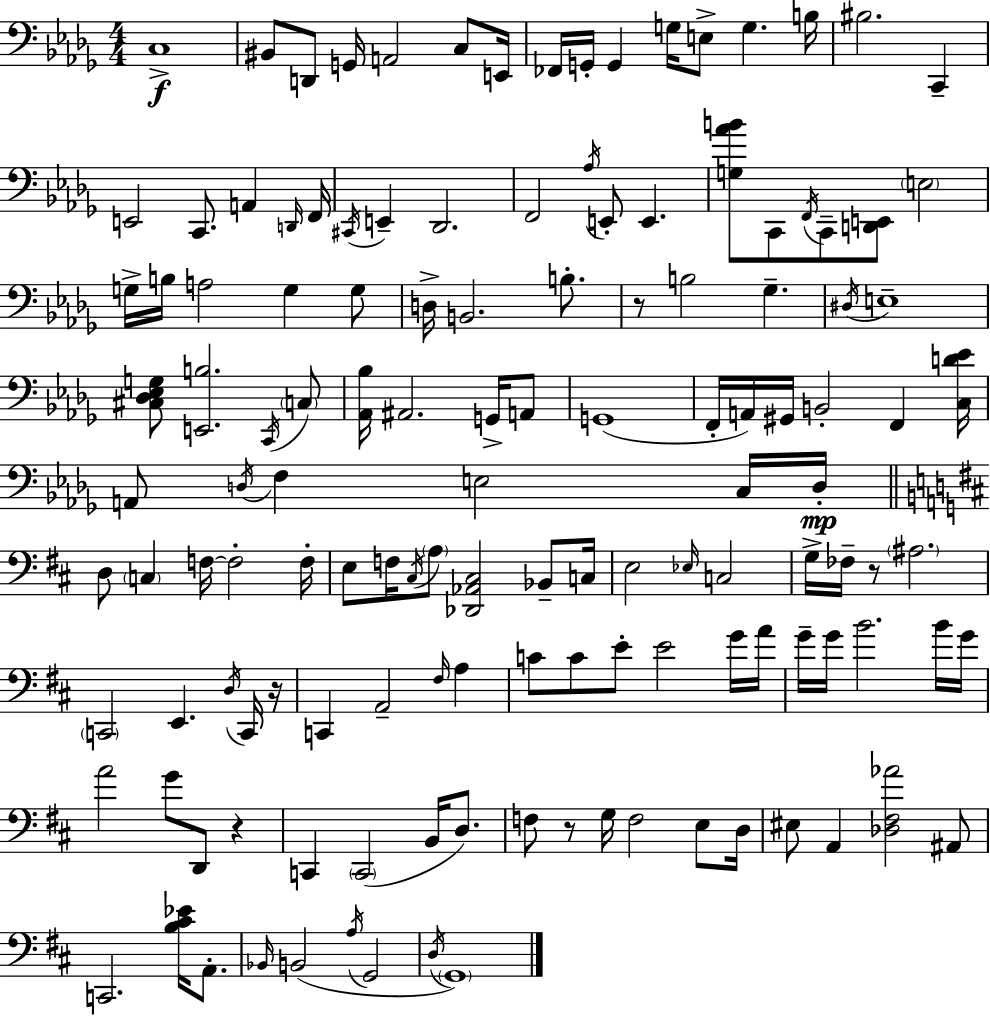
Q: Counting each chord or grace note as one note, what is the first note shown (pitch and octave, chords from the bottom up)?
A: C3